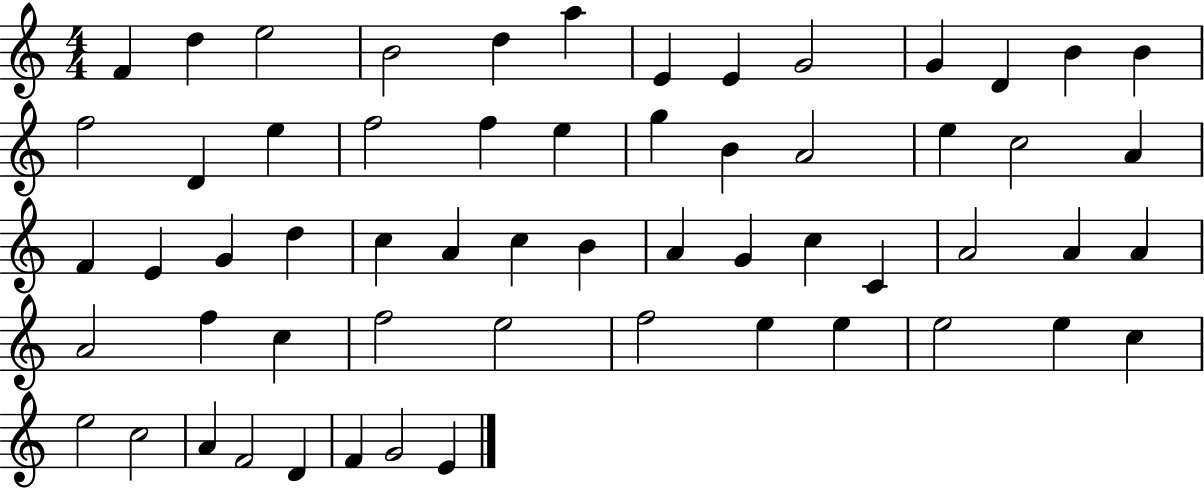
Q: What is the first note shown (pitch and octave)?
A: F4